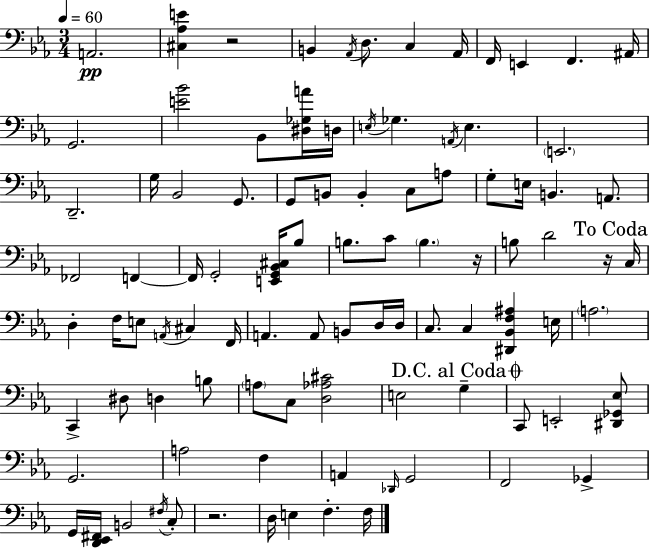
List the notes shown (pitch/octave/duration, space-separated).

A2/h. [C#3,Ab3,E4]/q R/h B2/q {Ab2/s} D3/e. C3/q Ab2/s F2/s E2/q F2/q. A#2/s G2/h. [E4,Bb4]/h Bb2/e [D#3,Gb3,A4]/s D3/s {E3/s} Gb3/q. {A2/s} E3/q. E2/h. D2/h. G3/s Bb2/h G2/e. G2/e B2/e B2/q C3/e A3/e G3/e E3/s B2/q. A2/e. Fb2/h F2/q F2/s G2/h [E2,G2,Bb2,C#3]/s Bb3/e B3/e. C4/e B3/q. R/s B3/e D4/h R/s C3/s D3/q F3/s E3/e {A2/s} C#3/q F2/s A2/q. A2/e B2/e D3/s D3/s C3/e. C3/q [D#2,Bb2,F3,A#3]/q E3/s A3/h. C2/q D#3/e D3/q B3/e A3/e C3/e [D3,Ab3,C#4]/h E3/h G3/q C2/e E2/h [D#2,Gb2,Eb3]/e G2/h. A3/h F3/q A2/q {Db2/s} G2/h F2/h Gb2/q G2/s [D2,Eb2,F#2]/s B2/h {F#3/s} C3/e R/h. D3/s E3/q F3/q. F3/s